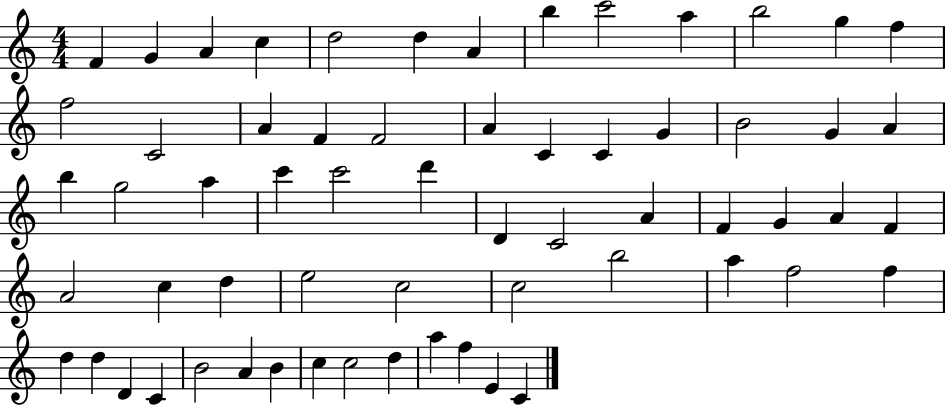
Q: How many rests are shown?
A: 0